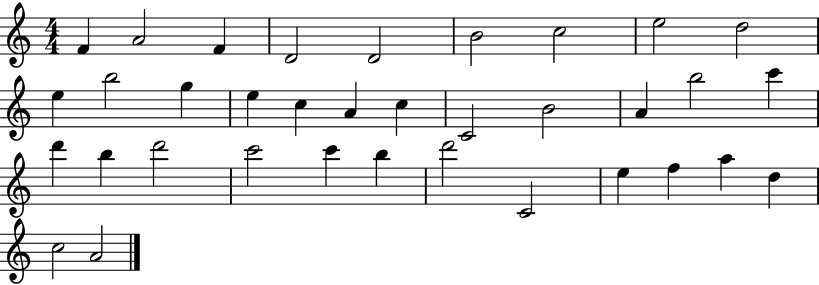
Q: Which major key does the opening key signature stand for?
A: C major